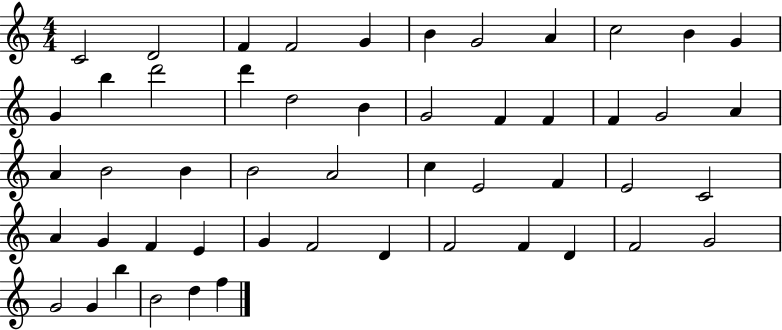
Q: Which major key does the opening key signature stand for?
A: C major